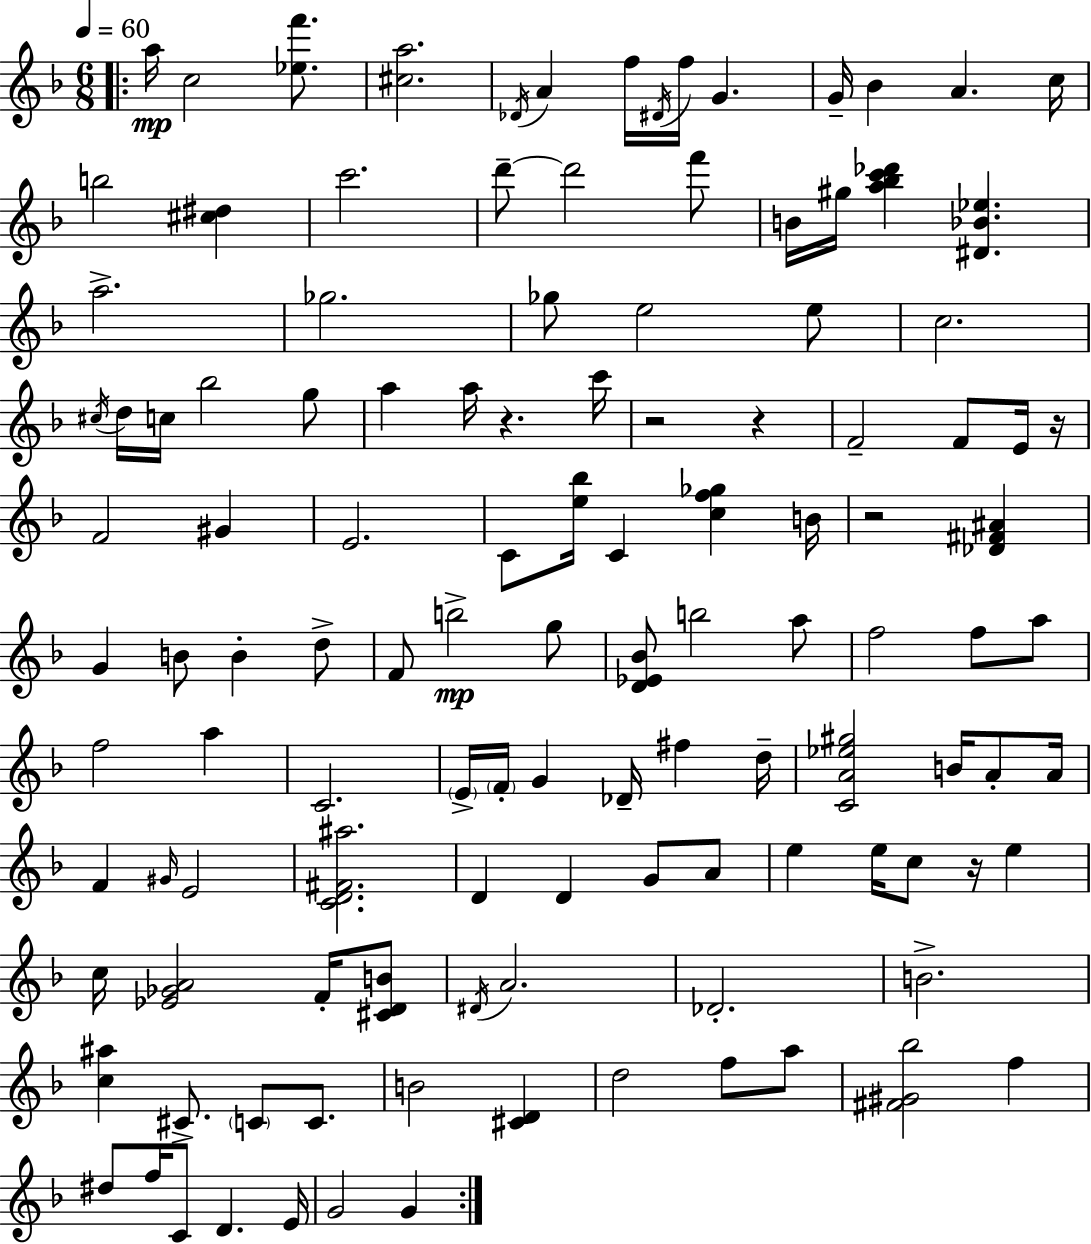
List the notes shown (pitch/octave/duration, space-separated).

A5/s C5/h [Eb5,F6]/e. [C#5,A5]/h. {Db4/s} A4/q F5/s {D#4/s} F5/s G4/q. G4/s Bb4/q A4/q. C5/s B5/h [C#5,D#5]/q C6/h. D6/e D6/h F6/e B4/s G#5/s [A5,Bb5,C6,Db6]/q [D#4,Bb4,Eb5]/q. A5/h. Gb5/h. Gb5/e E5/h E5/e C5/h. {C#5/s} D5/s C5/s Bb5/h G5/e A5/q A5/s R/q. C6/s R/h R/q F4/h F4/e E4/s R/s F4/h G#4/q E4/h. C4/e [E5,Bb5]/s C4/q [C5,F5,Gb5]/q B4/s R/h [Db4,F#4,A#4]/q G4/q B4/e B4/q D5/e F4/e B5/h G5/e [D4,Eb4,Bb4]/e B5/h A5/e F5/h F5/e A5/e F5/h A5/q C4/h. E4/s F4/s G4/q Db4/s F#5/q D5/s [C4,A4,Eb5,G#5]/h B4/s A4/e A4/s F4/q {G#4/s} E4/h [C4,D4,F#4,A#5]/h. D4/q D4/q G4/e A4/e E5/q E5/s C5/e R/s E5/q C5/s [Eb4,Gb4,A4]/h F4/s [C#4,D4,B4]/e {D#4/s} A4/h. Db4/h. B4/h. [C5,A#5]/q C#4/e. C4/e C4/e. B4/h [C#4,D4]/q D5/h F5/e A5/e [F#4,G#4,Bb5]/h F5/q D#5/e F5/s C4/e D4/q. E4/s G4/h G4/q